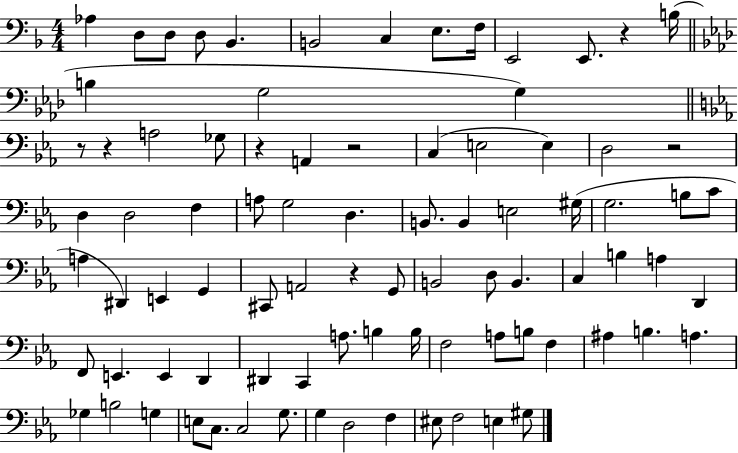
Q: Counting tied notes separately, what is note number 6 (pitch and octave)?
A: B2